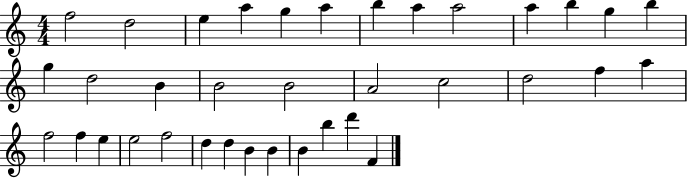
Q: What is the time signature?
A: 4/4